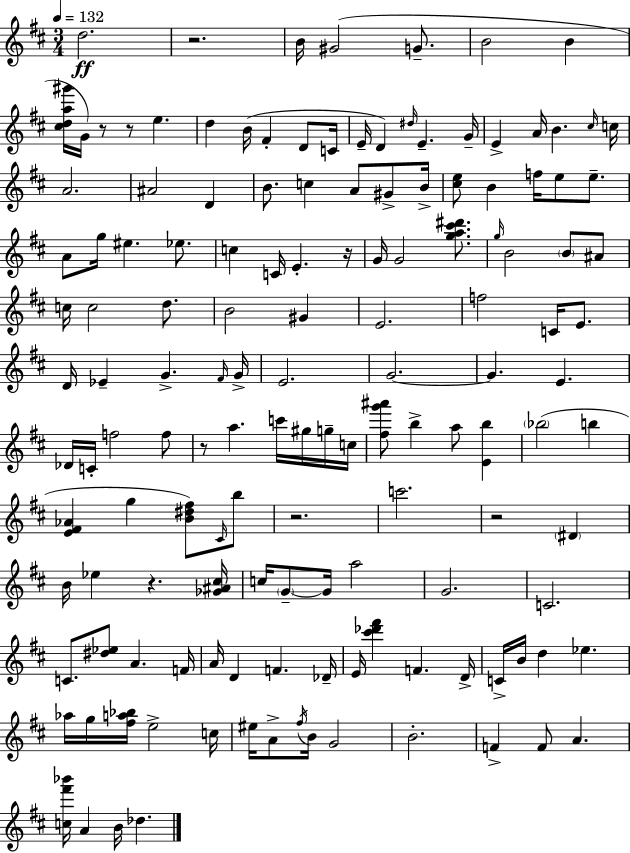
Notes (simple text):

D5/h. R/h. B4/s G#4/h G4/e. B4/h B4/q [C#5,D5,A5,G#6]/s G4/s R/e R/e E5/q. D5/q B4/s F#4/q D4/e C4/s E4/s D4/q {D#5/s} E4/q. G4/s E4/q A4/s B4/q. {C#5/s} C5/s A4/h. A#4/h D4/q B4/e. C5/q A4/e G#4/e B4/s [C#5,E5]/e B4/q F5/s E5/e E5/e. A4/e G5/s E#5/q. Eb5/e. C5/q C4/s E4/q. R/s G4/s G4/h [G5,A5,C#6,D#6]/e. {G5/s} B4/h B4/e A#4/e C5/s C5/h D5/e. B4/h G#4/q E4/h. F5/h C4/s E4/e. D4/s Eb4/q G4/q. {F#4/s} G4/s E4/h. G4/h. G4/q. E4/q. Db4/s C4/s F5/h F5/e R/e A5/q. C6/s G#5/s G5/s C5/s [F#5,G6,A#6]/e B5/q A5/e [E4,B5]/q Bb5/h B5/q [E4,F#4,Ab4]/q G5/q [B4,D#5,F#5]/e {C#4/s} B5/e R/h. C6/h. R/h D#4/q B4/s Eb5/q R/q. [Gb4,A#4,C#5]/s C5/s G4/e G4/s A5/h G4/h. C4/h. C4/e. [D#5,Eb5]/e A4/q. F4/s A4/s D4/q F4/q. Db4/s E4/s [C#6,Db6,F#6]/q F4/q. D4/s C4/s B4/s D5/q Eb5/q. Ab5/s G5/s [F#5,A5,Bb5]/s E5/h C5/s E#5/s A4/e {F#5/s} B4/s G4/h B4/h. F4/q F4/e A4/q. [C5,F#6,Bb6]/s A4/q B4/s Db5/q.